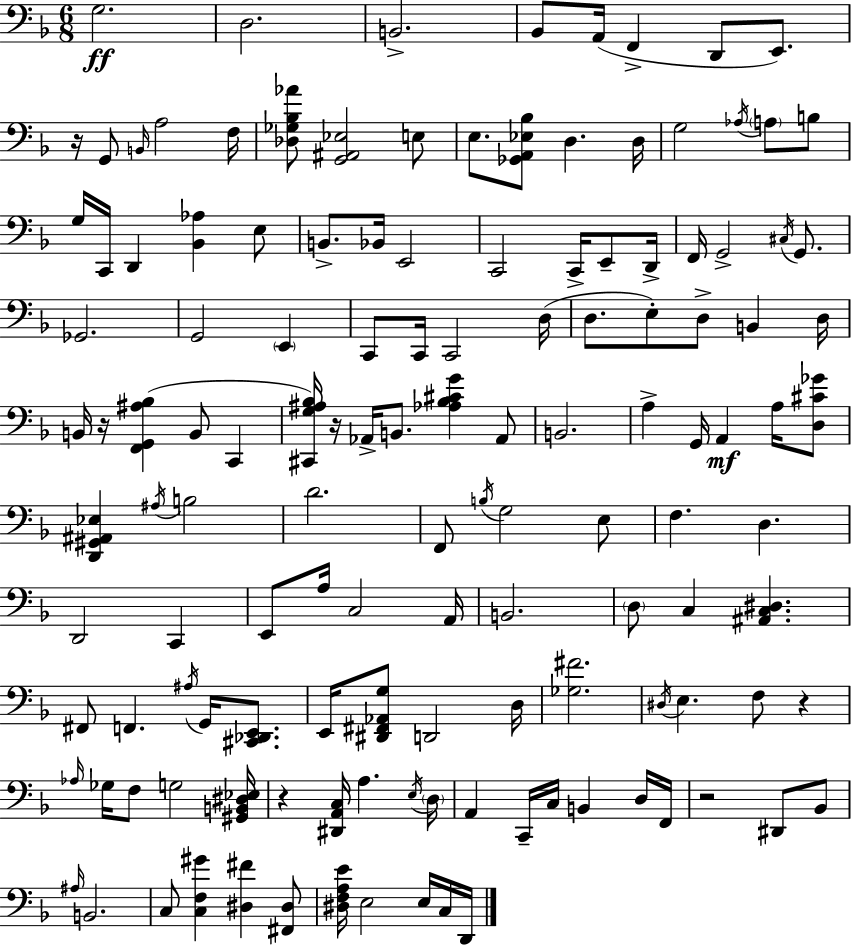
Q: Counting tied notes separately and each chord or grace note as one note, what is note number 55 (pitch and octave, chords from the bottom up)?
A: C2